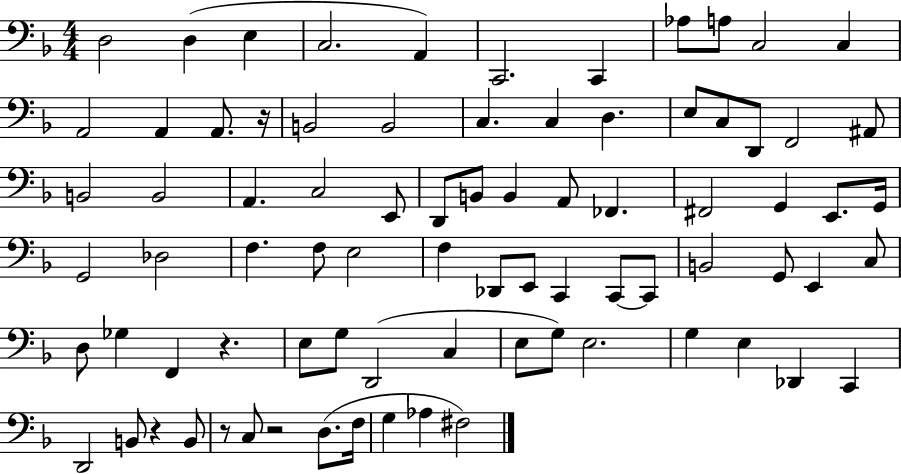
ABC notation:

X:1
T:
M:4/4
L:1/8
K:F clef=bass
D,4 (D,2 E,2 | C,6 A,,2) | C,,6 C,,2 | _A, =A, C,4 C,2 |
A,,4 A,,2 A,,3/2 z/2 | =B,,4 =B,,4 | C,3 C,2 D,3 | E, C, D,, F,,4 ^A,, |
=B,,4 =B,,4 | A,,3 C,4 E,, | D,, =B,, =B,,2 A,, _F,,3 | ^F,,4 G,,2 E,,3/2 G,,/2 |
G,,4 _D,4 | F,3 F, E,4 | F,2 _D,, E,, C,,2 C,,- C,, | =B,,4 G,, E,,2 C, |
D, _G,2 F,,2 z3 | E, G, (D,,4 C,2 | E, G,) E,6 | G,2 E,2 _D,,2 C,,2 |
D,,4 =B,, z2 =B,, | z C, z4 (D,3/2 F,/2 | G,2 _A,2 ^F,4) |]